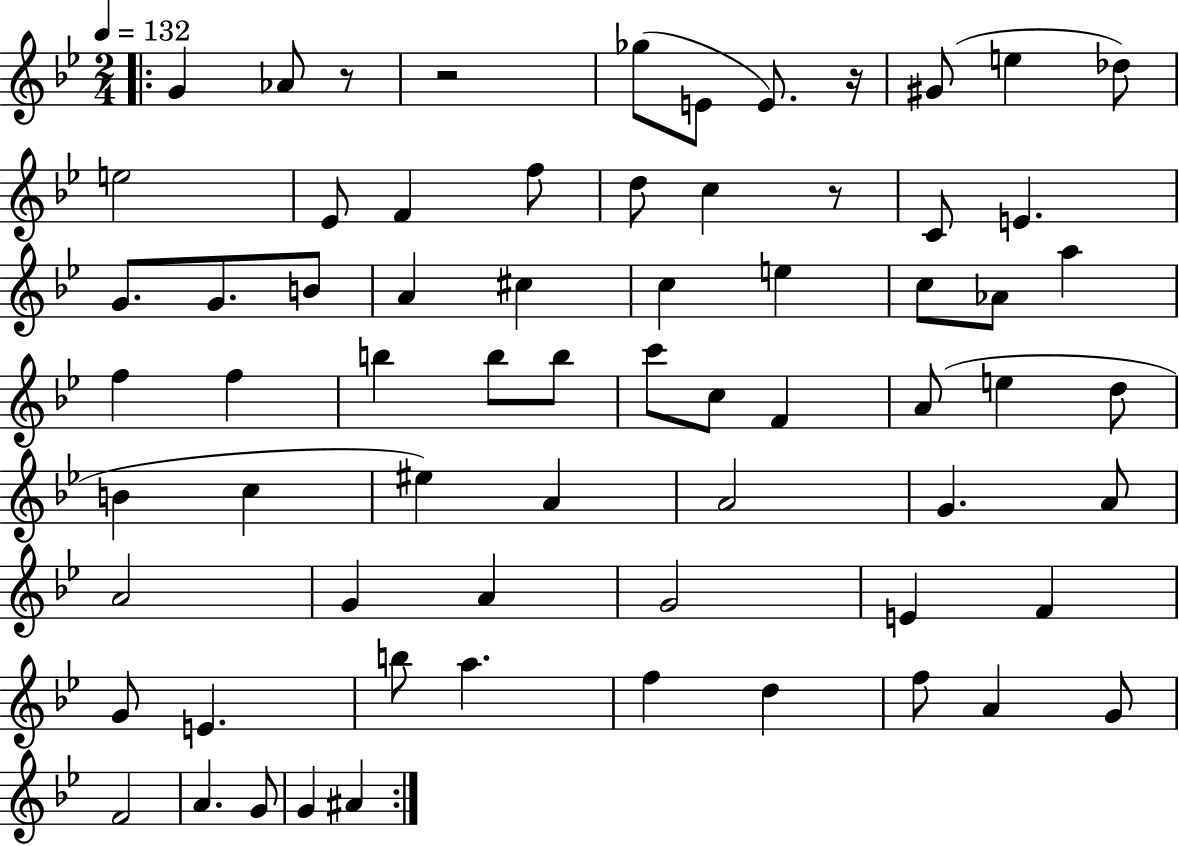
{
  \clef treble
  \numericTimeSignature
  \time 2/4
  \key bes \major
  \tempo 4 = 132
  \repeat volta 2 { \bar ".|:" g'4 aes'8 r8 | r2 | ges''8( e'8 e'8.) r16 | gis'8( e''4 des''8) | \break e''2 | ees'8 f'4 f''8 | d''8 c''4 r8 | c'8 e'4. | \break g'8. g'8. b'8 | a'4 cis''4 | c''4 e''4 | c''8 aes'8 a''4 | \break f''4 f''4 | b''4 b''8 b''8 | c'''8 c''8 f'4 | a'8( e''4 d''8 | \break b'4 c''4 | eis''4) a'4 | a'2 | g'4. a'8 | \break a'2 | g'4 a'4 | g'2 | e'4 f'4 | \break g'8 e'4. | b''8 a''4. | f''4 d''4 | f''8 a'4 g'8 | \break f'2 | a'4. g'8 | g'4 ais'4 | }
}